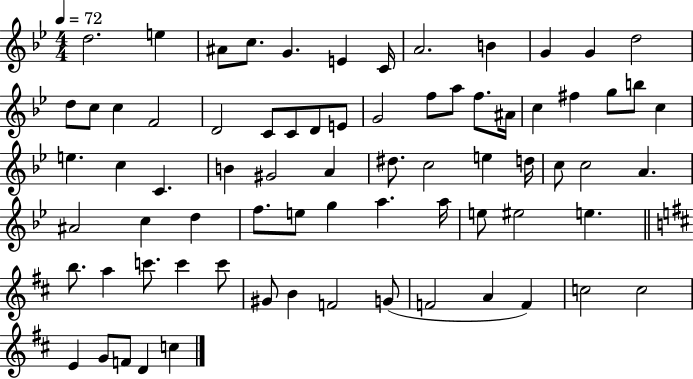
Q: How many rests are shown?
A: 0